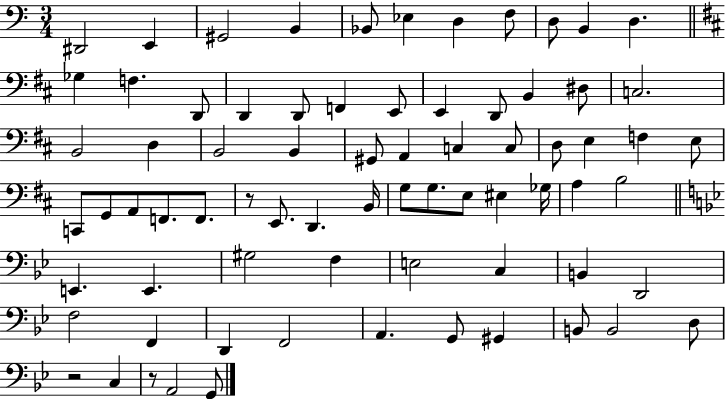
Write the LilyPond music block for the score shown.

{
  \clef bass
  \numericTimeSignature
  \time 3/4
  \key c \major
  dis,2 e,4 | gis,2 b,4 | bes,8 ees4 d4 f8 | d8 b,4 d4. | \break \bar "||" \break \key d \major ges4 f4. d,8 | d,4 d,8 f,4 e,8 | e,4 d,8 b,4 dis8 | c2. | \break b,2 d4 | b,2 b,4 | gis,8 a,4 c4 c8 | d8 e4 f4 e8 | \break c,8 g,8 a,8 f,8. f,8. | r8 e,8. d,4. b,16 | g8 g8. e8 eis4 ges16 | a4 b2 | \break \bar "||" \break \key g \minor e,4. e,4. | gis2 f4 | e2 c4 | b,4 d,2 | \break f2 f,4 | d,4 f,2 | a,4. g,8 gis,4 | b,8 b,2 d8 | \break r2 c4 | r8 a,2 g,8 | \bar "|."
}